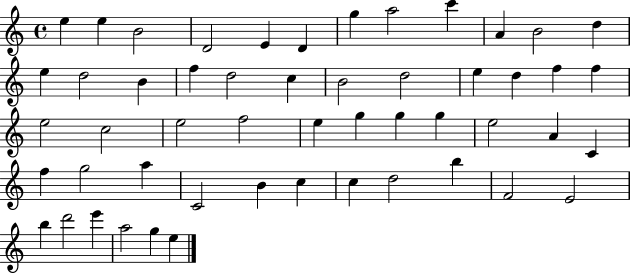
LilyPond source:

{
  \clef treble
  \time 4/4
  \defaultTimeSignature
  \key c \major
  e''4 e''4 b'2 | d'2 e'4 d'4 | g''4 a''2 c'''4 | a'4 b'2 d''4 | \break e''4 d''2 b'4 | f''4 d''2 c''4 | b'2 d''2 | e''4 d''4 f''4 f''4 | \break e''2 c''2 | e''2 f''2 | e''4 g''4 g''4 g''4 | e''2 a'4 c'4 | \break f''4 g''2 a''4 | c'2 b'4 c''4 | c''4 d''2 b''4 | f'2 e'2 | \break b''4 d'''2 e'''4 | a''2 g''4 e''4 | \bar "|."
}